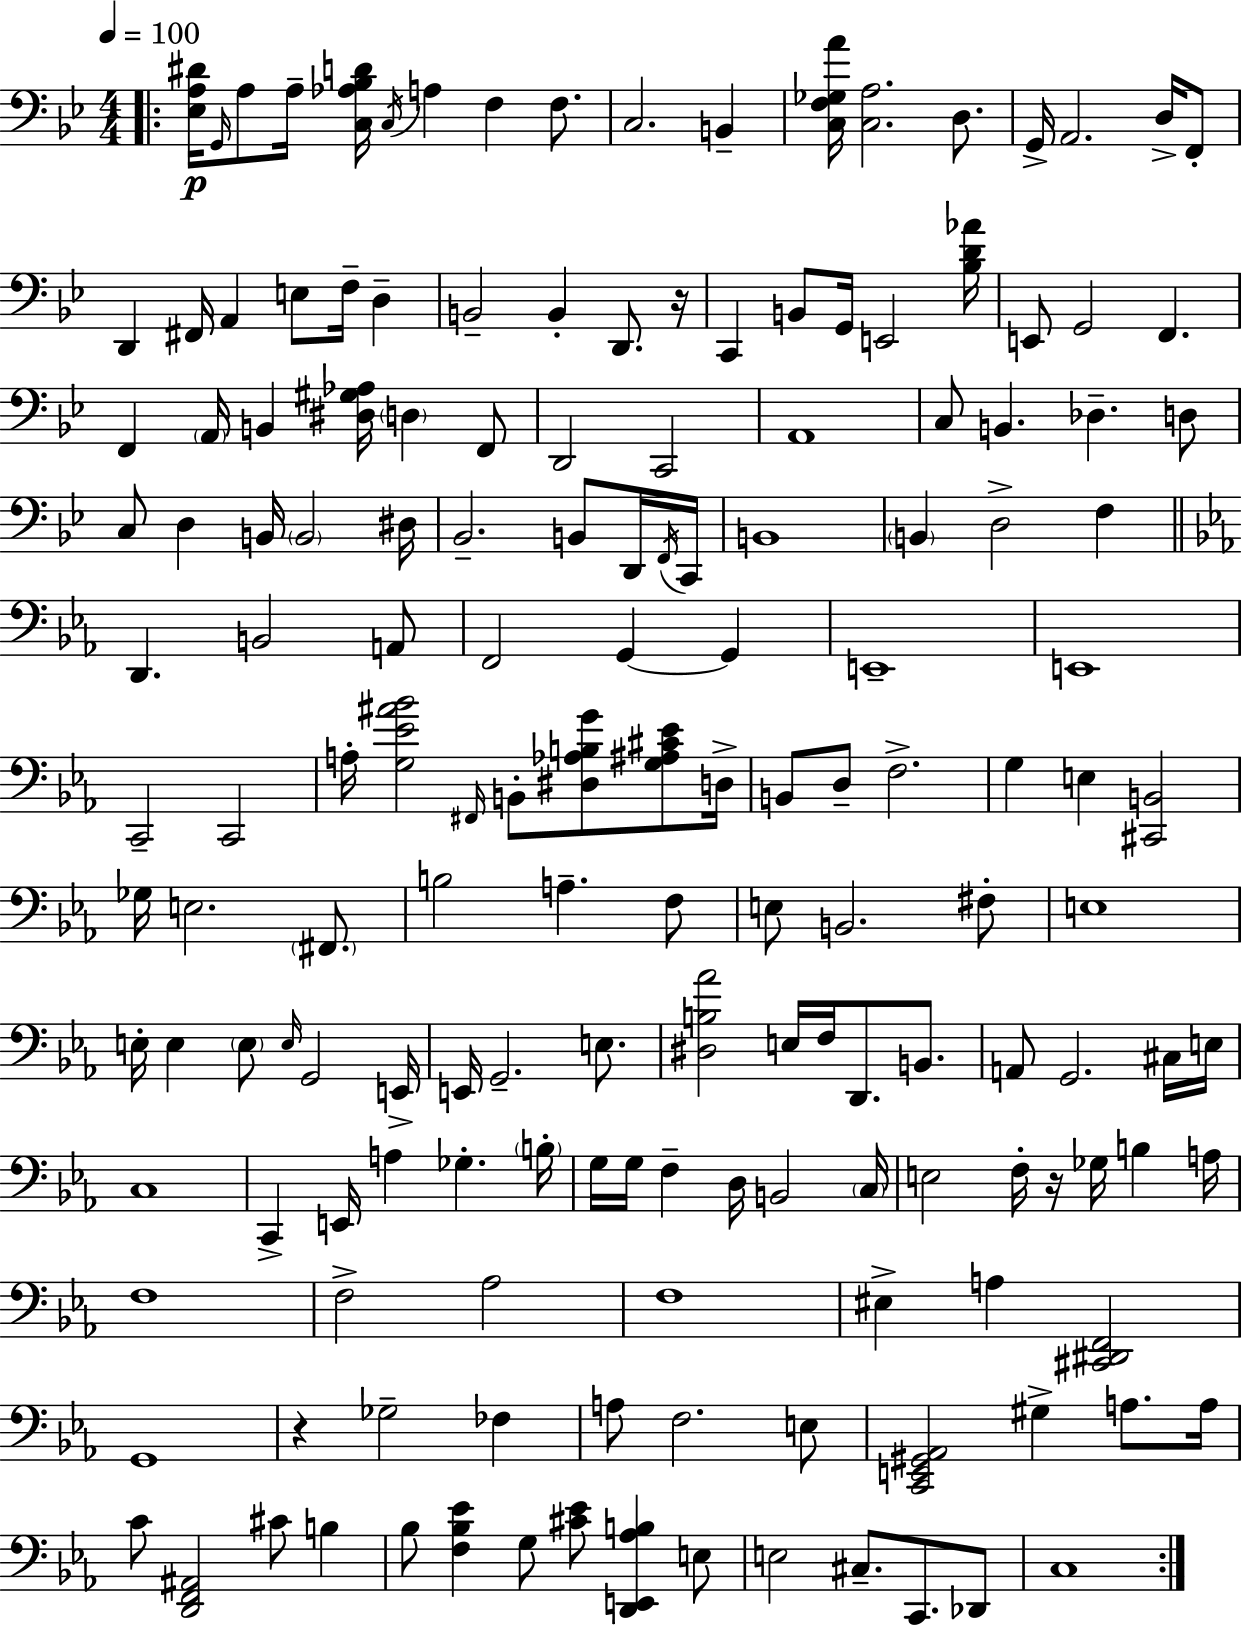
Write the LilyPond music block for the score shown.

{
  \clef bass
  \numericTimeSignature
  \time 4/4
  \key bes \major
  \tempo 4 = 100
  \repeat volta 2 { \bar ".|:" <ees a dis'>16\p \grace { g,16 } a8 a16-- <c aes bes d'>16 \acciaccatura { c16 } a4 f4 f8. | c2. b,4-- | <c f ges a'>16 <c a>2. d8. | g,16-> a,2. d16-> f,8-. | \break d,4 fis,16 a,4 e8 f16-- d4-- | b,2-- b,4-. d,8. r16 | c,4 b,8 g,16 e,2 <bes d' aes'>16 | e,8 g,2 f,4. | \break f,4 \parenthesize a,16 b,4 <dis gis aes>16 \parenthesize d4 f,8 | d,2 c,2 | a,1 | c8 b,4. des4.-- d8 | \break c8 d4 b,16 \parenthesize b,2 dis16 | bes,2.-- b,8 d,16 \acciaccatura { f,16 } c,16 | b,1 | \parenthesize b,4 d2-> f4 | \break \bar "||" \break \key c \minor d,4. b,2 a,8 | f,2 g,4~ g,4 | e,1-- | e,1 | \break c,2-- c,2 | a16-. <g ees' ais' bes'>2 \grace { fis,16 } b,8-. <dis aes b g'>8 <g ais cis' ees'>8 d16-> | b,8 d8-- f2.-> | g4 e4 <cis, b,>2 | \break ges16 e2. \parenthesize fis,8. | b2 a4.-- f8 | e8 b,2. fis8-. | e1 | \break e16-. e4 \parenthesize e8 \grace { e16 } g,2 e,16-> | e,16 g,2.-- e8. | <dis b aes'>2 e16 f16 d,8. b,8. | a,8 g,2. cis16 e16 | \break c1 | c,4-> e,16 a4 ges4.-. \parenthesize b16-. | g16 g16 f4-- d16 b,2 \parenthesize c16 | e2 f16-. r16 ges16 b4 a16 | \break f1 | f2-> aes2 | f1 | eis4-> a4 <cis, dis, f,>2 | \break g,1 | r4 ges2-- fes4 | a8 f2. e8 | <c, e, gis, aes,>2 gis4-> a8. a16 | \break c'8 <d, f, ais,>2 cis'8 b4 | bes8 <f bes ees'>4 g8 <cis' ees'>8 <d, e, aes b>4 e8 | e2 cis8.-- c,8. des,8 | c1 | \break }
}